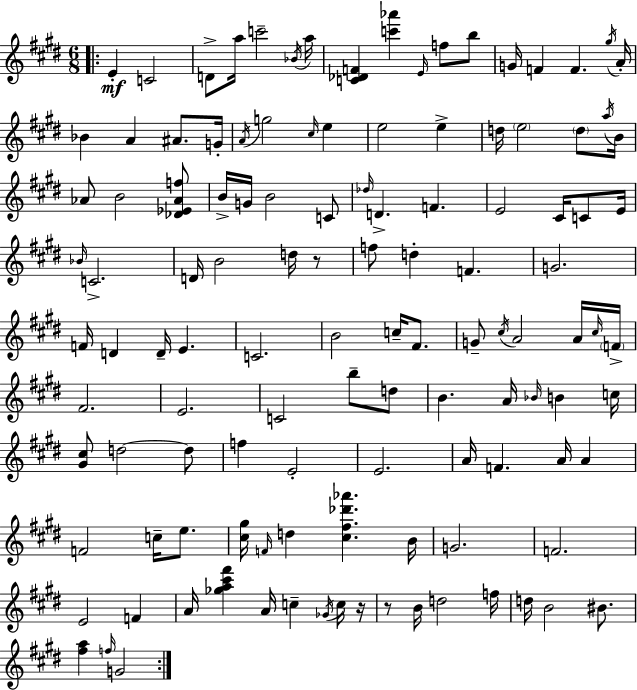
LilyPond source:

{
  \clef treble
  \numericTimeSignature
  \time 6/8
  \key e \major
  \repeat volta 2 { \bar ".|:" e'4-.\mf c'2 | d'8-> a''16 c'''2-- \acciaccatura { bes'16 } a''16 | <c' des' f'>4 <c''' aes'''>4 \grace { e'16 } f''8 b''8 | g'16 f'4 f'4. \acciaccatura { gis''16 } a'16-. | \break bes'4 a'4 ais'8. g'16-. | \acciaccatura { a'16 } g''2 \grace { cis''16 } e''4 | e''2 e''4-> | d''16 \parenthesize e''2 \parenthesize d''8 \acciaccatura { a''16 } b'16 | \break aes'8 b'2 <des' ees' aes' f''>8 | b'16-> g'16 b'2 c'8 | \grace { des''16 } d'4.-> f'4. | e'2 cis'16 c'8 e'16 | \break \grace { bes'16 } c'2.-> | d'16 b'2 d''16 r8 | f''8 d''4-. f'4. | g'2. | \break f'16 d'4 d'16-- e'4. | c'2. | b'2 c''16-- fis'8. | g'8-- \acciaccatura { cis''16 } a'2 a'16 \grace { cis''16 } \parenthesize f'16-> | \break fis'2. | e'2. | c'2 b''8-- d''8 | b'4. a'16 \grace { bes'16 } b'4 c''16 | \break <gis' cis''>8 d''2~ d''8 | f''4 e'2-. | e'2. | a'16 f'4. a'16 a'4 | \break f'2 c''16-- e''8. | <cis'' gis''>16 \grace { f'16 } d''4 <cis'' fis'' des''' aes'''>4. b'16 | g'2. | f'2. | \break e'2 f'4 | a'16 <ges'' a'' cis''' fis'''>4 a'16 c''4-- \acciaccatura { ges'16 } c''16 r16 | r8 b'16 d''2 f''16 | d''16 b'2 bis'8. | \break <fis'' a''>4 \grace { f''16 } g'2 | }
}